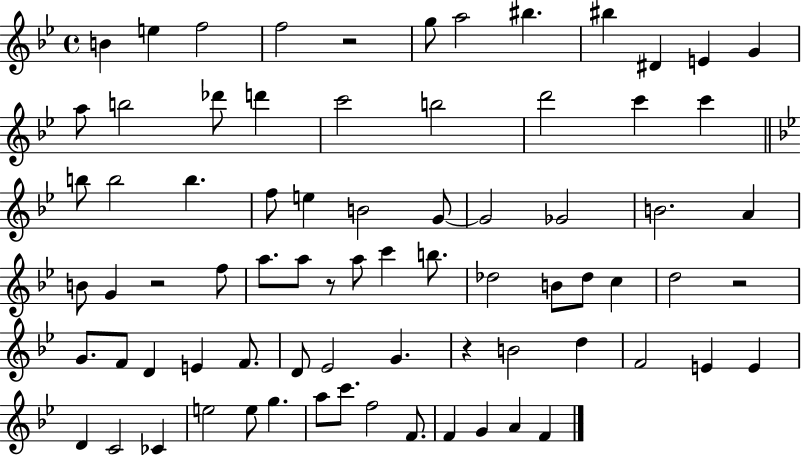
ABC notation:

X:1
T:
M:C
L:1/8
K:Bb
=B2 =e2 f4 | f4 z4 | g a4 ^b3 | ^b2 ^D2 =E2 G2 |
a =b4 _d' =d'2 | c'4 =b4 | d'4 c'2 c'2 ||
K:Gm
=b =b4 =b3 | f =e2 =B4 G- | G4 _G4 | =B6 A2 |
=B G2 z4 f | a3/2 a z a c'2 =b3/2 | _d4 =B _d c2 | d4 z4 |
G3/2 F D2 =E2 F3/2 | D E4 G3 | z2 =B4 d2 | F4 =E2 =E2 |
D2 C4 _C2 | =e4 =e g3 | a c'3/2 f4 F3/2 | F2 G2 A2 F2 |]